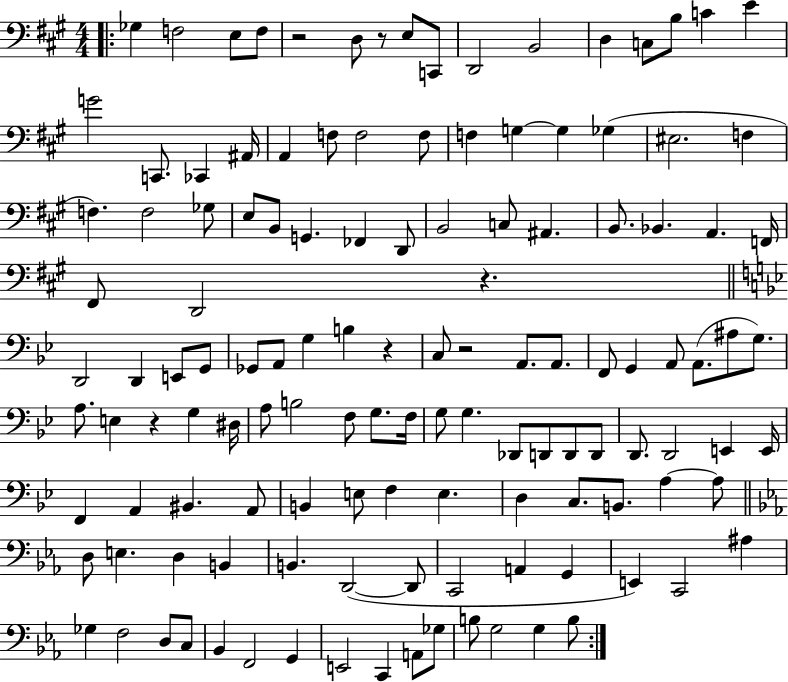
{
  \clef bass
  \numericTimeSignature
  \time 4/4
  \key a \major
  \repeat volta 2 { \bar ".|:" ges4 f2 e8 f8 | r2 d8 r8 e8 c,8 | d,2 b,2 | d4 c8 b8 c'4 e'4 | \break g'2 c,8. ces,4 ais,16 | a,4 f8 f2 f8 | f4 g4~ g4 ges4( | eis2. f4 | \break f4.) f2 ges8 | e8 b,8 g,4. fes,4 d,8 | b,2 c8 ais,4. | b,8. bes,4. a,4. f,16 | \break fis,8 d,2 r4. | \bar "||" \break \key bes \major d,2 d,4 e,8 g,8 | ges,8 a,8 g4 b4 r4 | c8 r2 a,8. a,8. | f,8 g,4 a,8 a,8.( ais8 g8.) | \break a8. e4 r4 g4 dis16 | a8 b2 f8 g8. f16 | g8 g4. des,8 d,8 d,8 d,8 | d,8. d,2 e,4 e,16 | \break f,4 a,4 bis,4. a,8 | b,4 e8 f4 e4. | d4 c8. b,8. a4~ a8 | \bar "||" \break \key ees \major d8 e4. d4 b,4 | b,4. d,2~( d,8 | c,2 a,4 g,4 | e,4) c,2 ais4 | \break ges4 f2 d8 c8 | bes,4 f,2 g,4 | e,2 c,4 a,8 ges8 | b8 g2 g4 b8 | \break }
}